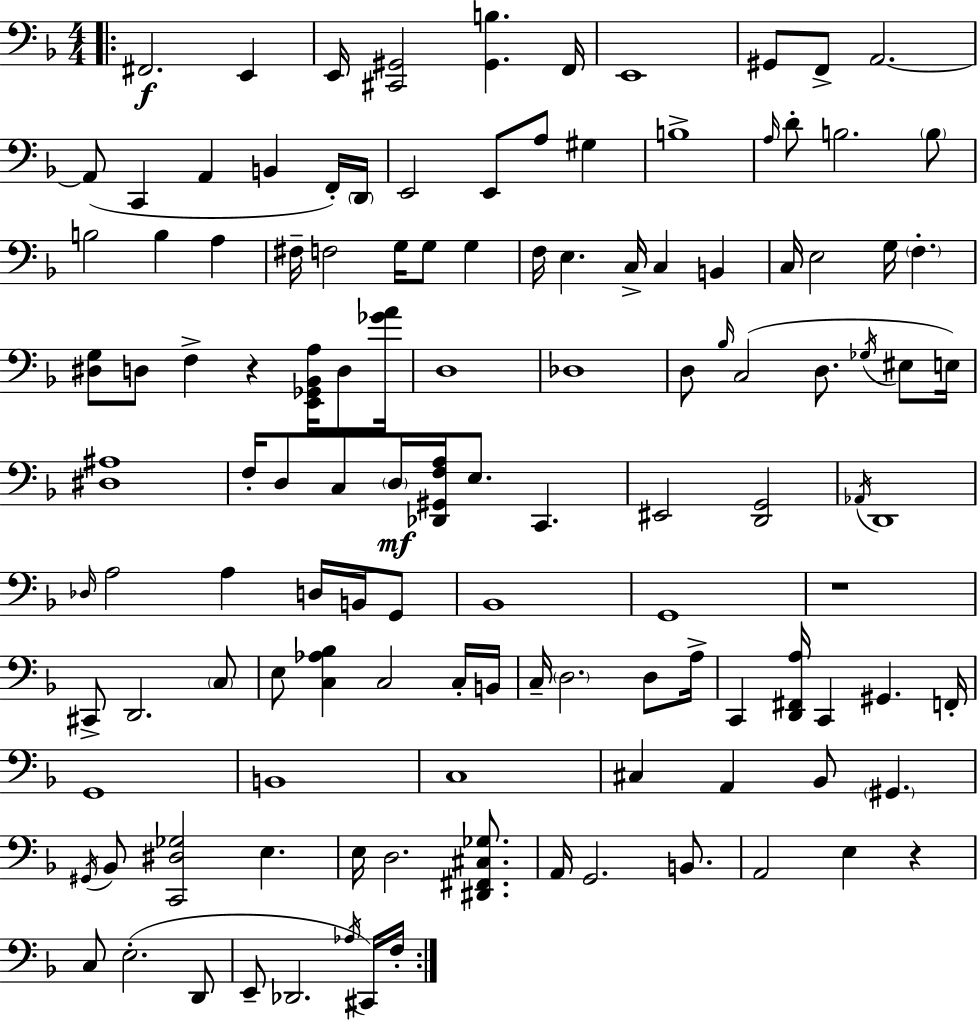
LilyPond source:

{
  \clef bass
  \numericTimeSignature
  \time 4/4
  \key d \minor
  \repeat volta 2 { \bar ".|:" fis,2.\f e,4 | e,16 <cis, gis,>2 <gis, b>4. f,16 | e,1 | gis,8 f,8-> a,2.~ | \break a,8( c,4 a,4 b,4 f,16-.) \parenthesize d,16 | e,2 e,8 a8 gis4 | b1-> | \grace { a16 } d'8-. b2. \parenthesize b8 | \break b2 b4 a4 | fis16-- f2 g16 g8 g4 | f16 e4. c16-> c4 b,4 | c16 e2 g16 \parenthesize f4.-. | \break <dis g>8 d8 f4-> r4 <e, ges, bes, a>16 d8 <ges' a'>16 | d1 | des1 | d8 \grace { bes16 }( c2 d8. \acciaccatura { ges16 } eis8 e16) | \break <dis ais>1 | f16-. d8 c8 \parenthesize d16\mf <des, gis, f a>16 e8. c,4. | eis,2 <d, g,>2 | \acciaccatura { aes,16 } d,1 | \break \grace { des16 } a2 a4 d16 b,16 g,8 | bes,1 | g,1 | r1 | \break cis,8-> d,2. \parenthesize c8 | e8 <c aes bes>4 c2 c16-. b,16 | c16-- \parenthesize d2. d8 a16-> | c,4 <d, fis, a>16 c,4 gis,4. f,16-. | \break g,1 | b,1 | c1 | cis4 a,4 bes,8 \parenthesize gis,4. | \break \acciaccatura { gis,16 } bes,8 <c, dis ges>2 e4. | e16 d2. <dis, fis, cis ges>8. | a,16 g,2. b,8. | a,2 e4 r4 | \break c8 e2.-.( d,8 | e,8-- des,2. \acciaccatura { aes16 }) cis,16 f16-. | }
}